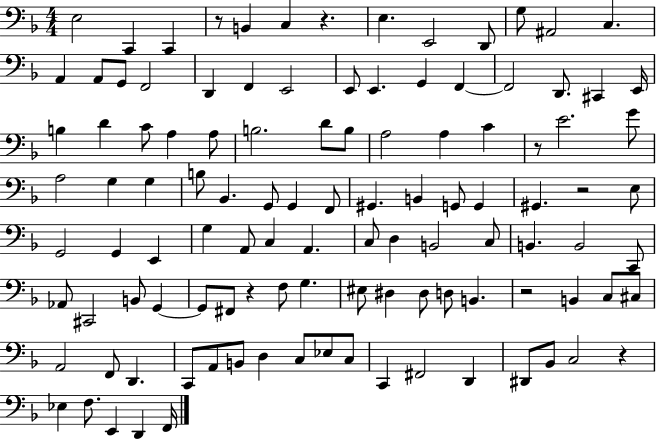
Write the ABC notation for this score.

X:1
T:
M:4/4
L:1/8
K:F clef=bass
E,4 C,,2 C,,2 | z =B,,2 C,2 z3 | E,3 E,,4 D,, | G, ^A,,4 C,3 |
A,,2 A,, G,, F,,4 | D,,2 F,,2 E,,4 | E,, E,,3 G,,2 F,,2- | F,,4 D,,3/2 ^C,,2 E,,/2 |
=B,2 D2 C A,2 A, | =B,6 D =B, | A,4 A,2 C2 | z E6 G |
A,4 G,2 G,2 | =B, _B,,3 G,, G,,2 F,, | ^G,,3 =B,,2 =G,, =G,,2 | ^G,,3 z4 E, |
G,,4 G,,2 E,,2 | G,2 A,, C,2 A,,3 | C, D,2 =B,,4 C, | =B,,3 =B,,4 C,, |
_A,, ^C,,4 =B,, G,,2- | G,, ^F,, z2 =F, G,3 | ^E, ^D,2 ^D, =D, =B,,3 | z4 =B,,2 C, ^C, |
A,,4 F,, D,,3 | C,, A,, =B,, D,2 C, _E, C, | C,,2 ^F,,4 D,,2 | ^D,, B,, C,4 z2 |
_E,2 F,3/2 =E,,2 D,,2 F,,/2 |]